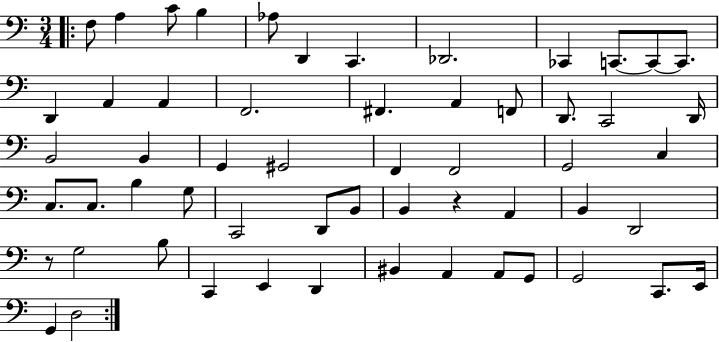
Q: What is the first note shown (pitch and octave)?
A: F3